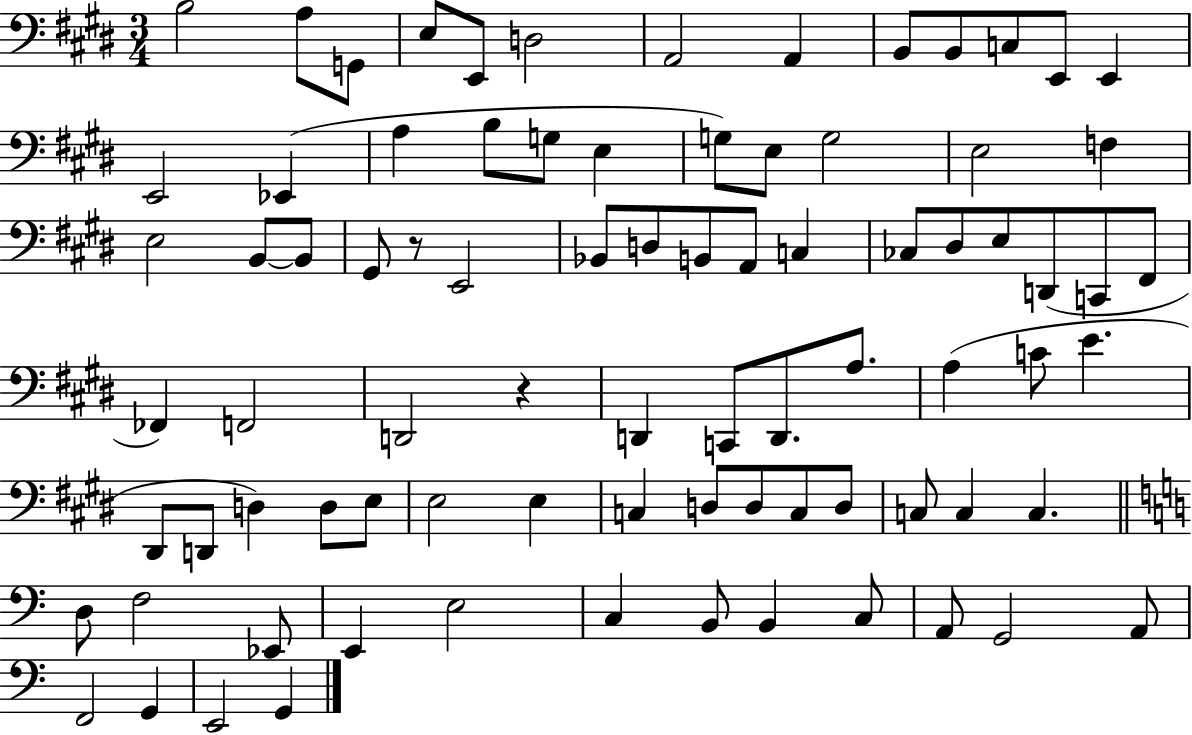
X:1
T:
M:3/4
L:1/8
K:E clef=bass
B,4 A, =G,, | E, E,, =D,4 | A,,4 A,,2 | B,, B,, =C, E,, E,,2 |
E,,4 (_E,,2 | A,2 B, =G, E,2 | =G,) E, =G,4 | E,4 =F,2 |
E,4 B,,- B,, | G,, z E,,4 | _B,, =D, =B,, A,, =C,2 | _C, D, E, (=D,, =C,, F,, |
_F,,2) =F,,4 | =D,,4 z2 | =D,,2 =C,, =D,,3/2 A,3/2 | (A,2 =C E3 |
D,, =D,, =D,2) =D, E, | E,4 E,2 | =C,2 =D, =D, =C, =D, | =C, =C,2 =C,3 ||
K:Am clef=bass
D, F,4 _E,, | E,,2 E,4 | C,2 B,, B,,2 C, | A,, G,,4 A,, |
F,,4 G,,2 | E,,4 G,,2 |]